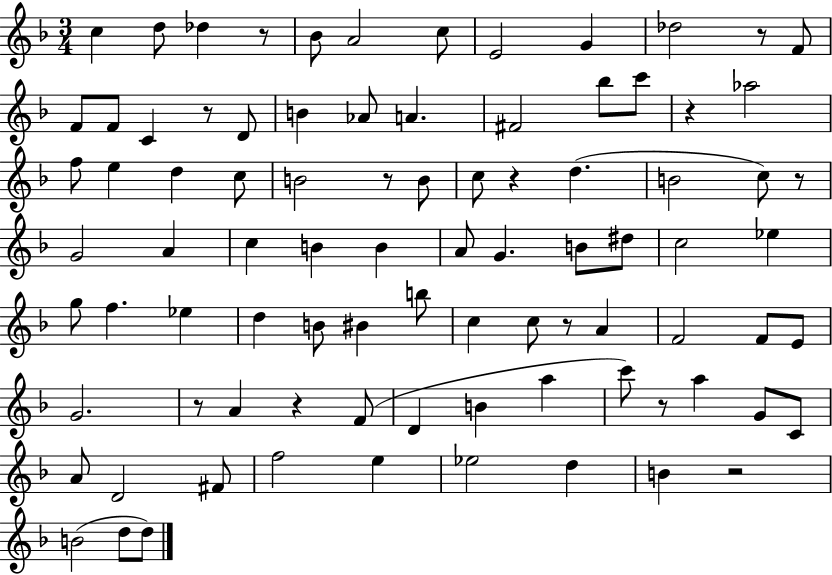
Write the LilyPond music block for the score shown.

{
  \clef treble
  \numericTimeSignature
  \time 3/4
  \key f \major
  c''4 d''8 des''4 r8 | bes'8 a'2 c''8 | e'2 g'4 | des''2 r8 f'8 | \break f'8 f'8 c'4 r8 d'8 | b'4 aes'8 a'4. | fis'2 bes''8 c'''8 | r4 aes''2 | \break f''8 e''4 d''4 c''8 | b'2 r8 b'8 | c''8 r4 d''4.( | b'2 c''8) r8 | \break g'2 a'4 | c''4 b'4 b'4 | a'8 g'4. b'8 dis''8 | c''2 ees''4 | \break g''8 f''4. ees''4 | d''4 b'8 bis'4 b''8 | c''4 c''8 r8 a'4 | f'2 f'8 e'8 | \break g'2. | r8 a'4 r4 f'8( | d'4 b'4 a''4 | c'''8) r8 a''4 g'8 c'8 | \break a'8 d'2 fis'8 | f''2 e''4 | ees''2 d''4 | b'4 r2 | \break b'2( d''8 d''8) | \bar "|."
}